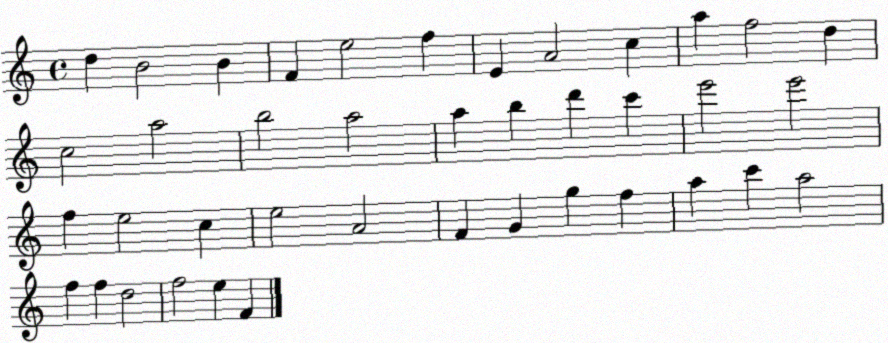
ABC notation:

X:1
T:
M:C
L:1/8
K:C
d2 B4 B2 | F2 e4 f2 | E2 A4 c2 | a2 f4 d2 |
c4 a4 | b4 a4 | a2 b2 d'2 c'2 | e'4 e'4 |
f2 e4 c2 | e4 A4 | F2 G2 g2 f2 | a2 c'2 a4 |
f2 f2 d4 | f4 e2 F2 |]